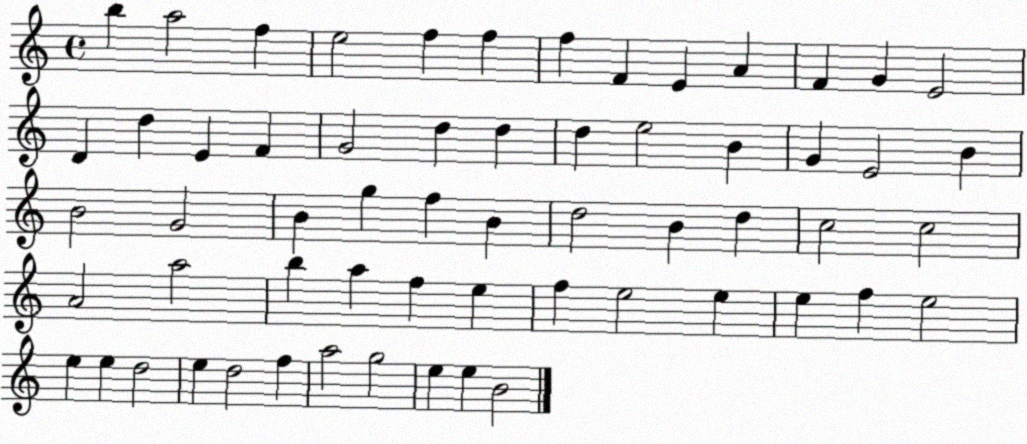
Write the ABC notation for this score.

X:1
T:
M:C
L:1/8
K:C
b2 a4 f2 | e4 f2 f2 | f2 F2 E2 A2 | F2 G2 E4 |
D2 d2 E2 F2 | G4 d2 d2 | d2 e4 B2 | G2 E4 B2 |
B4 G4 | B2 g2 f2 B2 | d4 B2 d2 | c4 c4 |
A4 a4 | b2 a2 f2 e2 | f2 e4 e2 | e2 f2 e4 |
e2 e2 d4 | e2 d4 f2 | a4 g4 | e2 e2 B4 |]